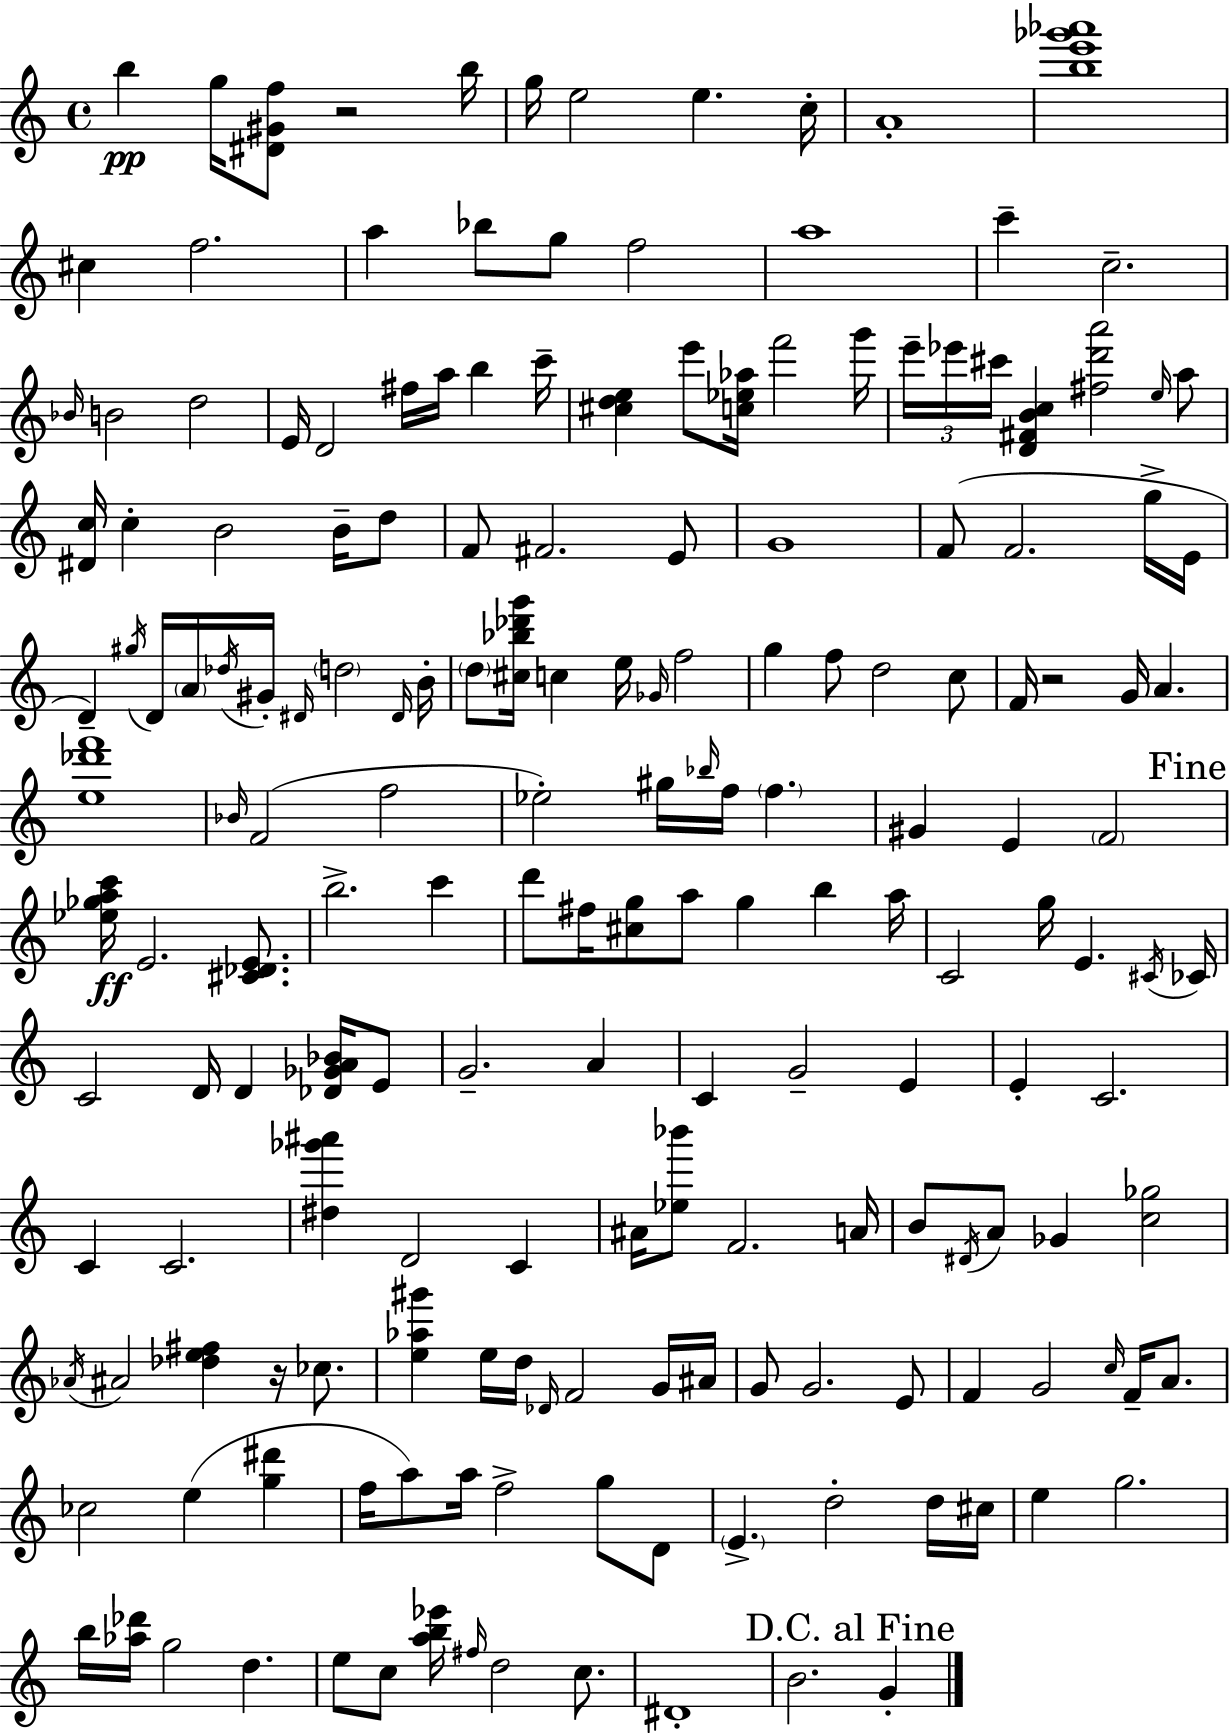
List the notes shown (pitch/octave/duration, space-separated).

B5/q G5/s [D#4,G#4,F5]/e R/h B5/s G5/s E5/h E5/q. C5/s A4/w [B5,E6,Gb6,Ab6]/w C#5/q F5/h. A5/q Bb5/e G5/e F5/h A5/w C6/q C5/h. {Bb4/s} B4/h D5/h E4/s D4/h F#5/s A5/s B5/q C6/s [C#5,D5,E5]/q E6/e [C5,Eb5,Ab5]/s F6/h G6/s 3(E6/s Eb6/s C#6/s) [D4,F#4,B4,C5]/q [F#5,D6,A6]/h {E5/s} A5/e [D#4,C5]/s C5/q B4/h B4/s D5/e F4/e F#4/h. E4/e G4/w F4/e F4/h. G5/s E4/s D4/q {G#5/s} D4/s A4/s {Db5/s} G#4/s {D#4/s} D5/h {D#4/s} B4/s D5/e [C#5,Bb5,Db6,G6]/s C5/q E5/s {Gb4/s} F5/h G5/q F5/e D5/h C5/e F4/s R/h G4/s A4/q. [E5,Db6,F6]/w {Bb4/s} F4/h F5/h Eb5/h G#5/s {Bb5/s} F5/s F5/q. G#4/q E4/q F4/h [Eb5,Gb5,A5,C6]/s E4/h. [C#4,Db4,E4]/e. B5/h. C6/q D6/e F#5/s [C#5,G5]/e A5/e G5/q B5/q A5/s C4/h G5/s E4/q. {C#4/s} Cb4/s C4/h D4/s D4/q [Db4,Gb4,A4,Bb4]/s E4/e G4/h. A4/q C4/q G4/h E4/q E4/q C4/h. C4/q C4/h. [D#5,Gb6,A#6]/q D4/h C4/q A#4/s [Eb5,Bb6]/e F4/h. A4/s B4/e {D#4/s} A4/e Gb4/q [C5,Gb5]/h {Ab4/s} A#4/h [Db5,E5,F#5]/q R/s Cb5/e. [E5,Ab5,G#6]/q E5/s D5/s {Db4/s} F4/h G4/s A#4/s G4/e G4/h. E4/e F4/q G4/h {C5/s} F4/s A4/e. Cb5/h E5/q [G5,D#6]/q F5/s A5/e A5/s F5/h G5/e D4/e E4/q. D5/h D5/s C#5/s E5/q G5/h. B5/s [Ab5,Db6]/s G5/h D5/q. E5/e C5/e [A5,B5,Eb6]/s {F#5/s} D5/h C5/e. D#4/w B4/h. G4/q